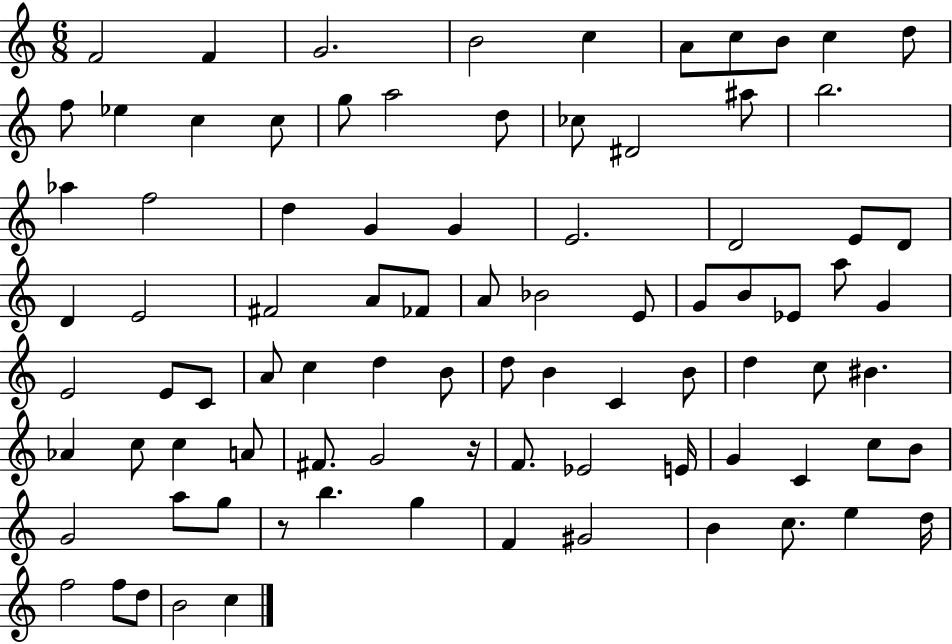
F4/h F4/q G4/h. B4/h C5/q A4/e C5/e B4/e C5/q D5/e F5/e Eb5/q C5/q C5/e G5/e A5/h D5/e Cb5/e D#4/h A#5/e B5/h. Ab5/q F5/h D5/q G4/q G4/q E4/h. D4/h E4/e D4/e D4/q E4/h F#4/h A4/e Fb4/e A4/e Bb4/h E4/e G4/e B4/e Eb4/e A5/e G4/q E4/h E4/e C4/e A4/e C5/q D5/q B4/e D5/e B4/q C4/q B4/e D5/q C5/e B#4/q. Ab4/q C5/e C5/q A4/e F#4/e. G4/h R/s F4/e. Eb4/h E4/s G4/q C4/q C5/e B4/e G4/h A5/e G5/e R/e B5/q. G5/q F4/q G#4/h B4/q C5/e. E5/q D5/s F5/h F5/e D5/e B4/h C5/q